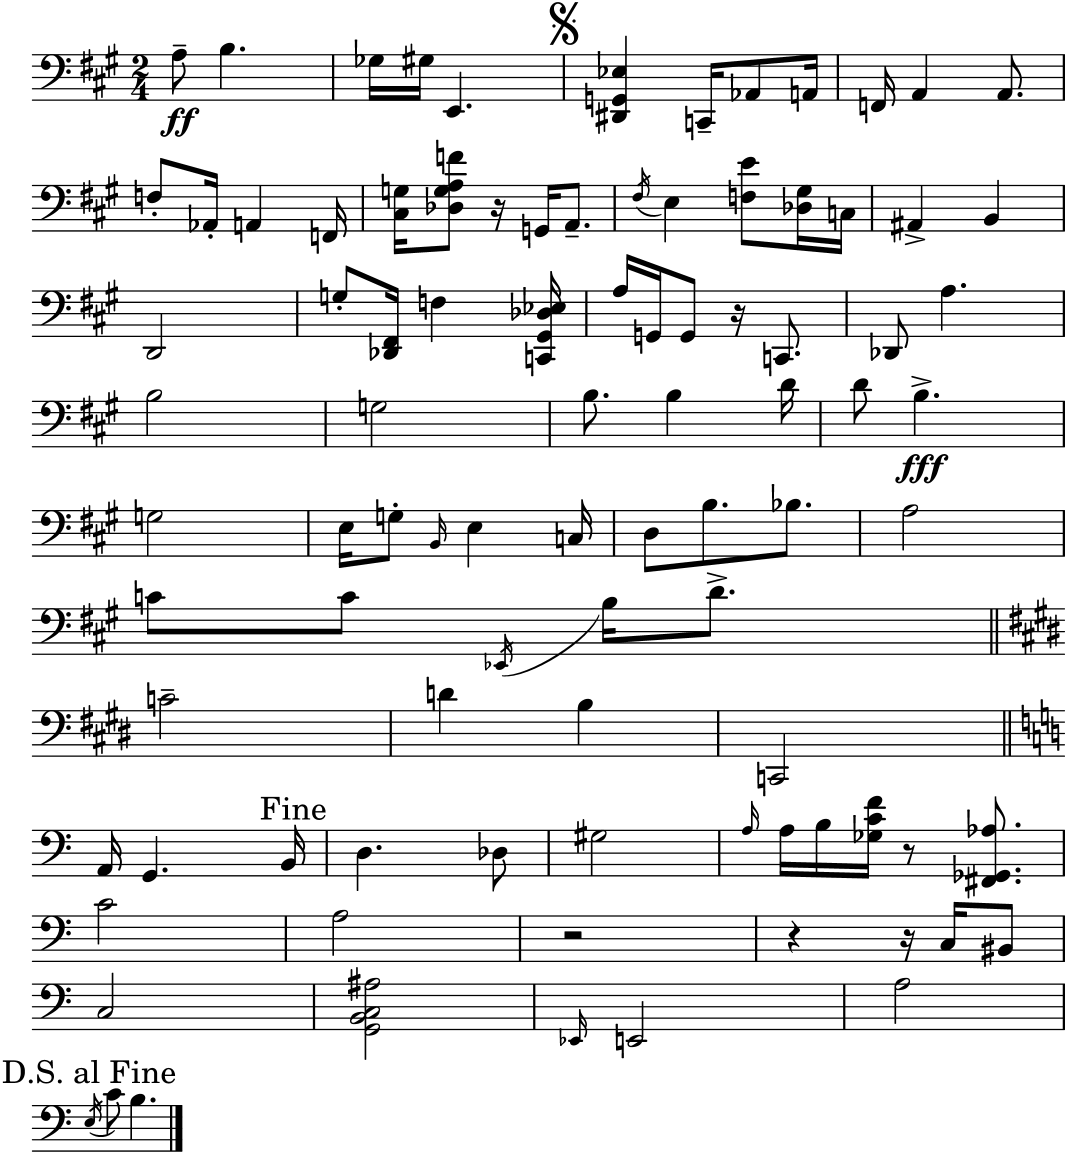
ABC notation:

X:1
T:
M:2/4
L:1/8
K:A clef=bass
!ff!!tenuto!A, B,3 | _G,/2 ^G,/2 E,,3 !segno!| [^D,,=G,,_E,]2 !tenuto!=C,,/2 _A,, =A,,/2 | =F,,/2 A,,2 A,,3/2 |
.=F, ._A,,/2 =A,,2 =F,,/2 | [C,=G,]/2 [_D,=G,A,=F] z/2 =G,,/2 !tenuto!A,,3/2 | {/F,/2} E,2 [=F,E] [_D,G,]/2 =C,/2 | !accent!^A,,2 B,,2 |
D,,4 | .=G, [_D,,F,,]/2 =F,2 [=C,,^G,,_D,_E,]/2 | A,/2 =G,,/2 =G,, z/2 =C,,3/2 | _D,, A,3 |
B,4 | =G,4 | B,3/2 B,2 D/2 | D !fff!!accent!B,3 |
=G,4 | E,/2 .=G, {B,,/2} E,2 =C,/2 | D, B,3/2 _B,3/2 | A,4 |
=C =C {/_E,,/2} B,/2 !accent!D3/2 ||
K:E clef=bass
!tenuto!=C4 | =D2 B,2 | =C,,4 ||
K:C clef=bass
A,,/2 G,,3 B,,/2 "^Fine"| D,3 _D, | ^G,4 | {A,/2} A,/2 B,/2 [_G,CF]/2 z [^F,,_G,,_A,]3/2 |
C4 | A,4 | z4 | z2 z/2 C,/2 ^B,, |
C,4 | [G,,B,,C,^A,]4 | {_E,,/2} =E,,4 | A,4 |
{/E,/2} C B,3 "^D.S. al Fine"|]